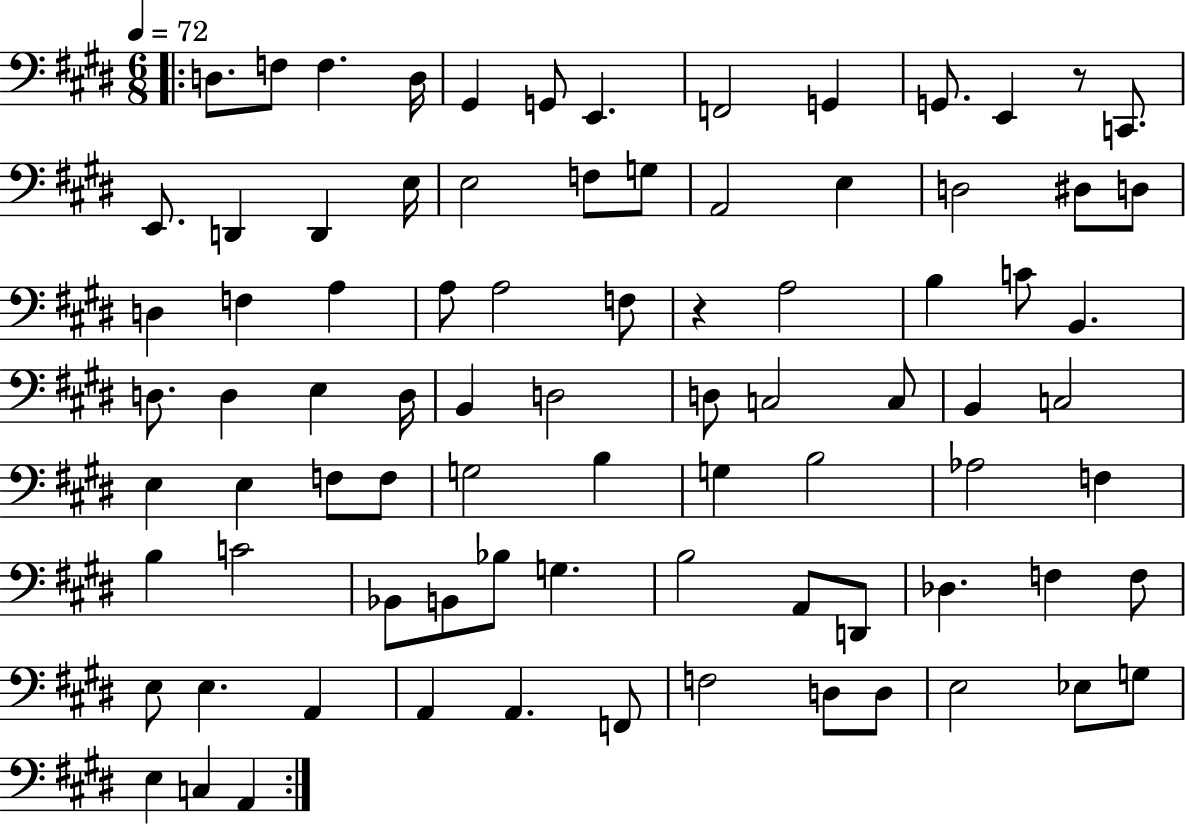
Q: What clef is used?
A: bass